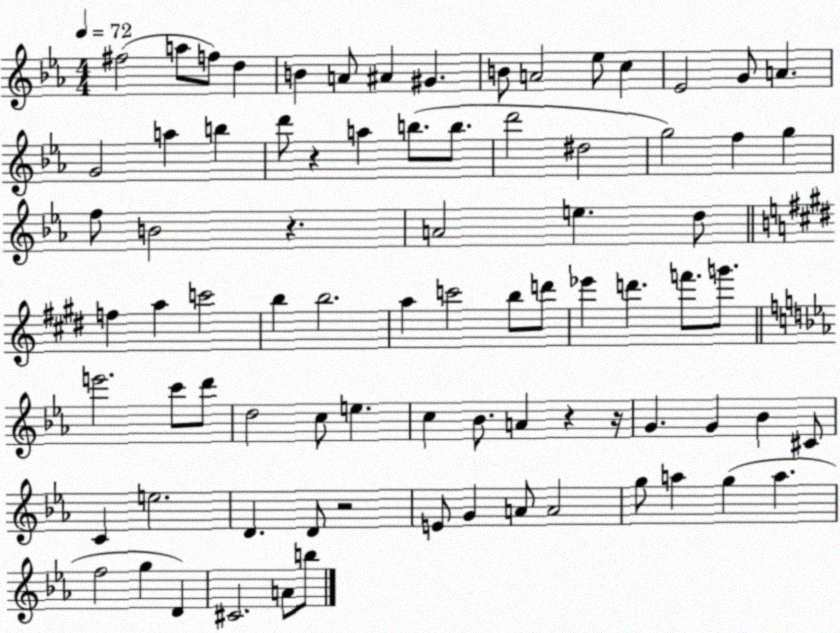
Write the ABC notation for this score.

X:1
T:
M:4/4
L:1/8
Q:1/4=72
K:Eb
(^f4 =a =f) d2 | =B2 =A ^A2 ^G3 | =B =A4 e c2 | E4 G =A3 |
G4 =a2 =b2 | d' z2 =a2 (=b3/2 =b3/2 | d'4 ^d4 | g4) f2 g2 |
f =B4 z3 | =A4 =e3 d ||
K:E
=f2 a2 =c'4 | b2 b6 | a2 =c'4 b =d' | _e'2 =d'3 =f'3/2 =g'3/2 ||
K:Cm
=e'6 c' d' | d4 c =e3 | c2 B3/2 =A2 z2 z/2 | G3 G2 B2 ^C |
C2 =e6 | D3 D z4 | =E G2 =A =A4 | g =a2 (g2 =a3 |
f4 g2 D2) | ^C6 =A =b |]